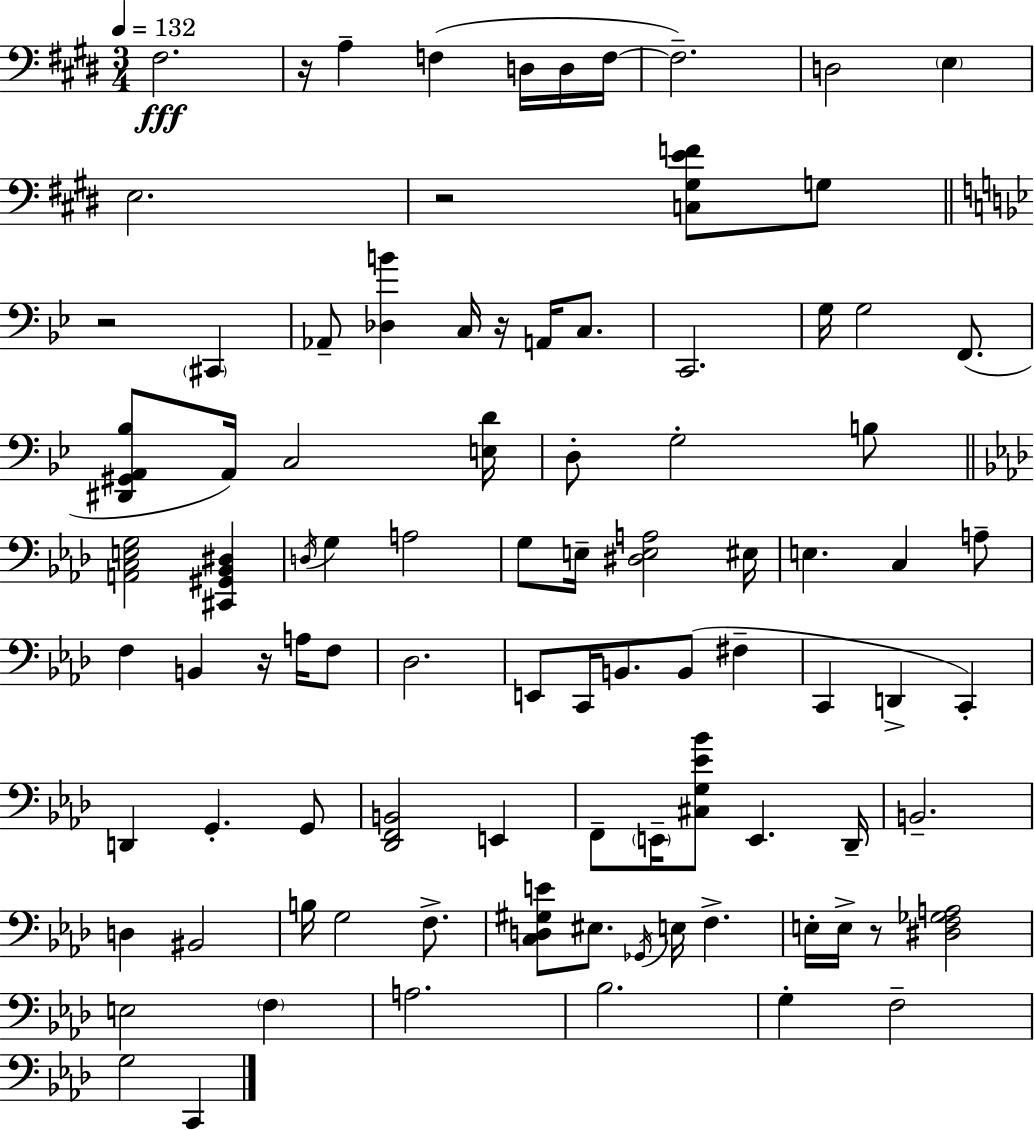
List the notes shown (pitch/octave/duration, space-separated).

F#3/h. R/s A3/q F3/q D3/s D3/s F3/s F3/h. D3/h E3/q E3/h. R/h [C3,G#3,E4,F4]/e G3/e R/h C#2/q Ab2/e [Db3,B4]/q C3/s R/s A2/s C3/e. C2/h. G3/s G3/h F2/e. [D#2,G#2,A2,Bb3]/e A2/s C3/h [E3,D4]/s D3/e G3/h B3/e [A2,C3,E3,G3]/h [C#2,G#2,Bb2,D#3]/q {D3/s} G3/q A3/h G3/e E3/s [D#3,E3,A3]/h E#3/s E3/q. C3/q A3/e F3/q B2/q R/s A3/s F3/e Db3/h. E2/e C2/s B2/e. B2/e F#3/q C2/q D2/q C2/q D2/q G2/q. G2/e [Db2,F2,B2]/h E2/q F2/e E2/s [C#3,G3,Eb4,Bb4]/e E2/q. Db2/s B2/h. D3/q B#2/h B3/s G3/h F3/e. [C3,D3,G#3,E4]/e E#3/e. {Gb2/s} E3/s F3/q. E3/s E3/s R/e [D#3,F3,Gb3,A3]/h E3/h F3/q A3/h. Bb3/h. G3/q F3/h G3/h C2/q